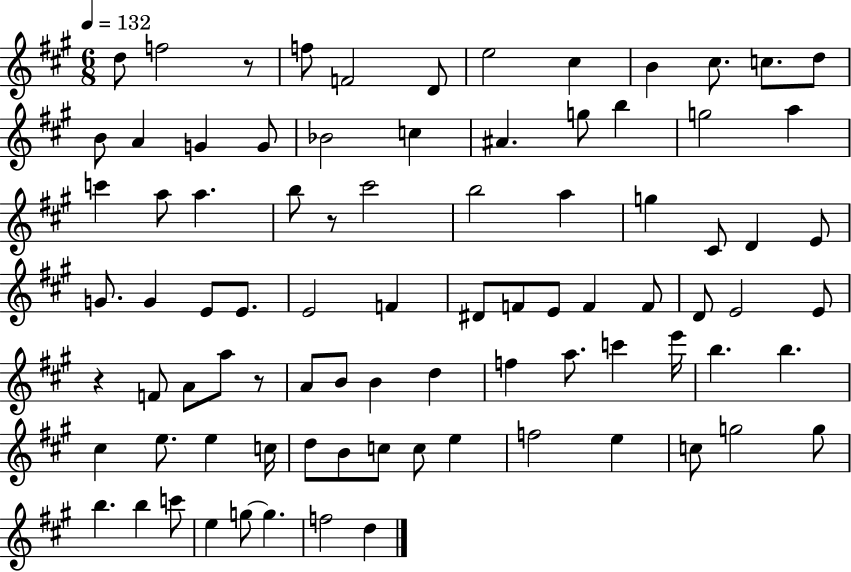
X:1
T:
M:6/8
L:1/8
Q:1/4=132
K:A
d =f4 z | =f =F4 D | e4 c2 | B2 c3/2 =c3/2 d |
B A2 =G2 =G | _B4 =c2 | ^A3 =g b2 | =g4 a2 |
=c'2 a a3 | b z c'4 | b4 a2 | =g2 C D2 E |
=G3/2 =G2 E E3/2 | E4 =F2 | ^D =F E =F2 =F | D E4 E |
z2 =F A a z | A B B2 d2 | =f2 a3/2 =c'2 e'/2 | b3 b3 |
c2 e3/2 e2 =c/2 | d B =c =c e2 | =f4 e2 | =c =g4 =g |
b3 b2 =c' | e2 =g- =g3 | =f4 d2 |]